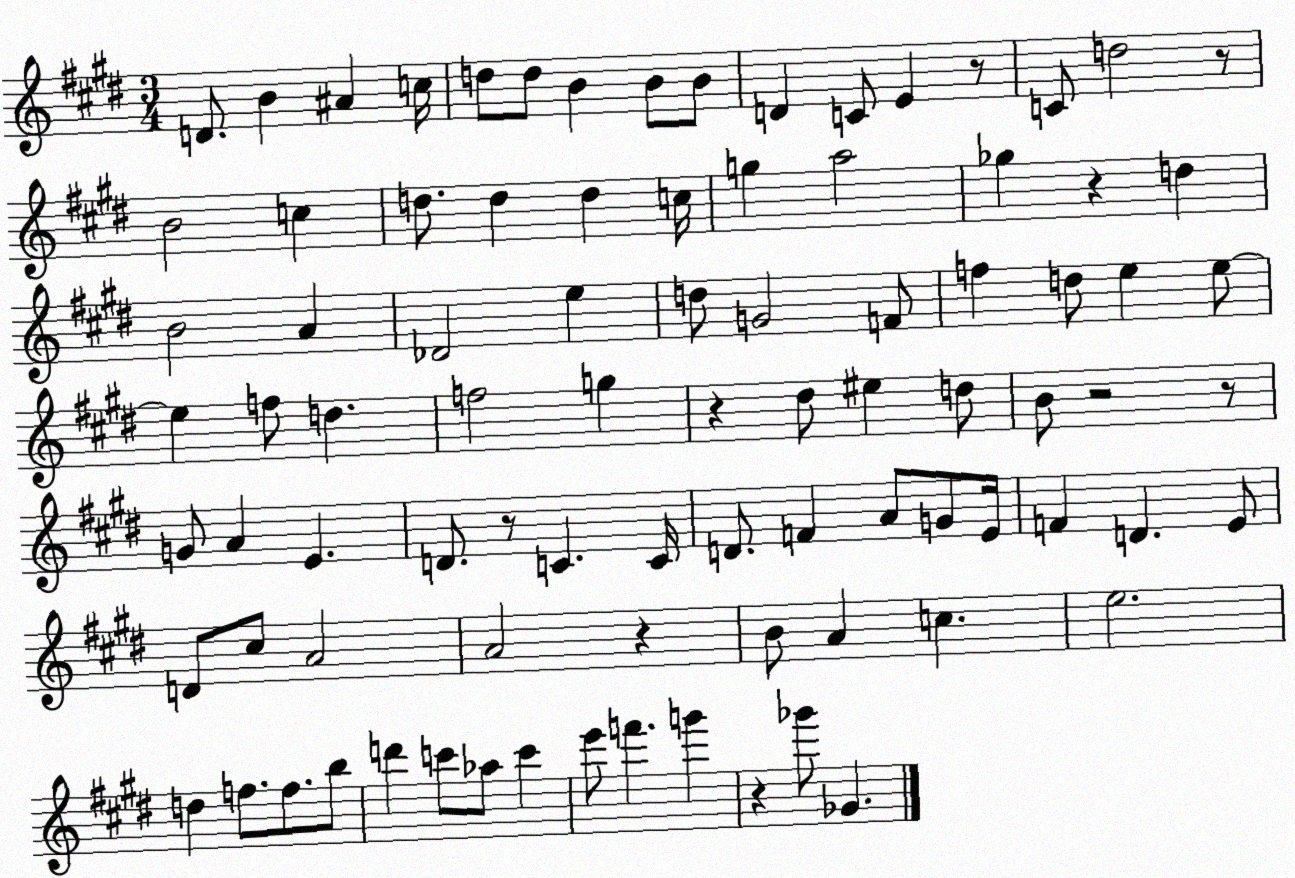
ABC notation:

X:1
T:
M:3/4
L:1/8
K:E
=D3/2 B2 ^A2 =c/2 | =d =d B2 B B | =D2 =C E2 z | =C =d4 z |
B4 =c2 | =d3/2 =d2 =d2 =c/2 | =g2 a4 | _g2 z2 =d2 |
B4 A2 | _D4 e2 | =d =G4 =F | =f2 =d e2 e- |
e2 =f =d3 | =f4 =g2 | z2 d ^e2 =d | B z4 z |
=G A2 E3 | =D3/2 z =C3 =C/2 | =D3/2 =F2 A =G E/2 | =F2 =D3 E |
=D c A4 | A4 z2 | B A2 =c3 | e6 |
=d2 =f3/2 =f3/2 b | =d'2 =c' _a =c'2 | e' =f'3 =g'2 | z2 _g' _G3 |]